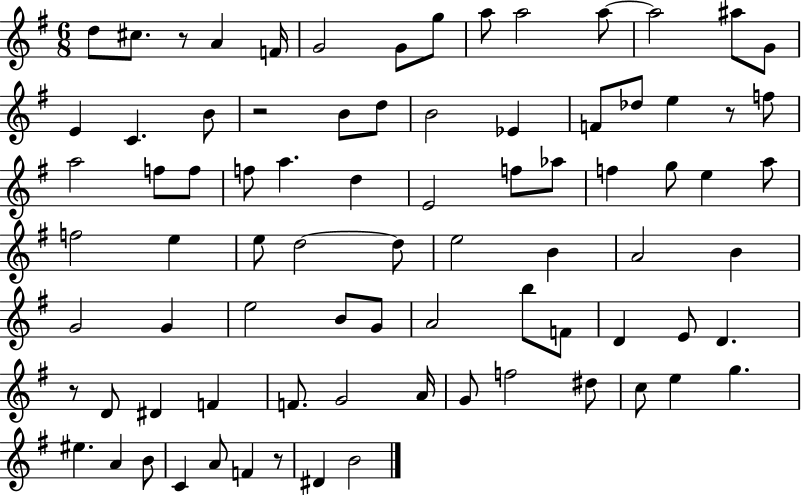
{
  \clef treble
  \numericTimeSignature
  \time 6/8
  \key g \major
  d''8 cis''8. r8 a'4 f'16 | g'2 g'8 g''8 | a''8 a''2 a''8~ | a''2 ais''8 g'8 | \break e'4 c'4. b'8 | r2 b'8 d''8 | b'2 ees'4 | f'8 des''8 e''4 r8 f''8 | \break a''2 f''8 f''8 | f''8 a''4. d''4 | e'2 f''8 aes''8 | f''4 g''8 e''4 a''8 | \break f''2 e''4 | e''8 d''2~ d''8 | e''2 b'4 | a'2 b'4 | \break g'2 g'4 | e''2 b'8 g'8 | a'2 b''8 f'8 | d'4 e'8 d'4. | \break r8 d'8 dis'4 f'4 | f'8. g'2 a'16 | g'8 f''2 dis''8 | c''8 e''4 g''4. | \break eis''4. a'4 b'8 | c'4 a'8 f'4 r8 | dis'4 b'2 | \bar "|."
}